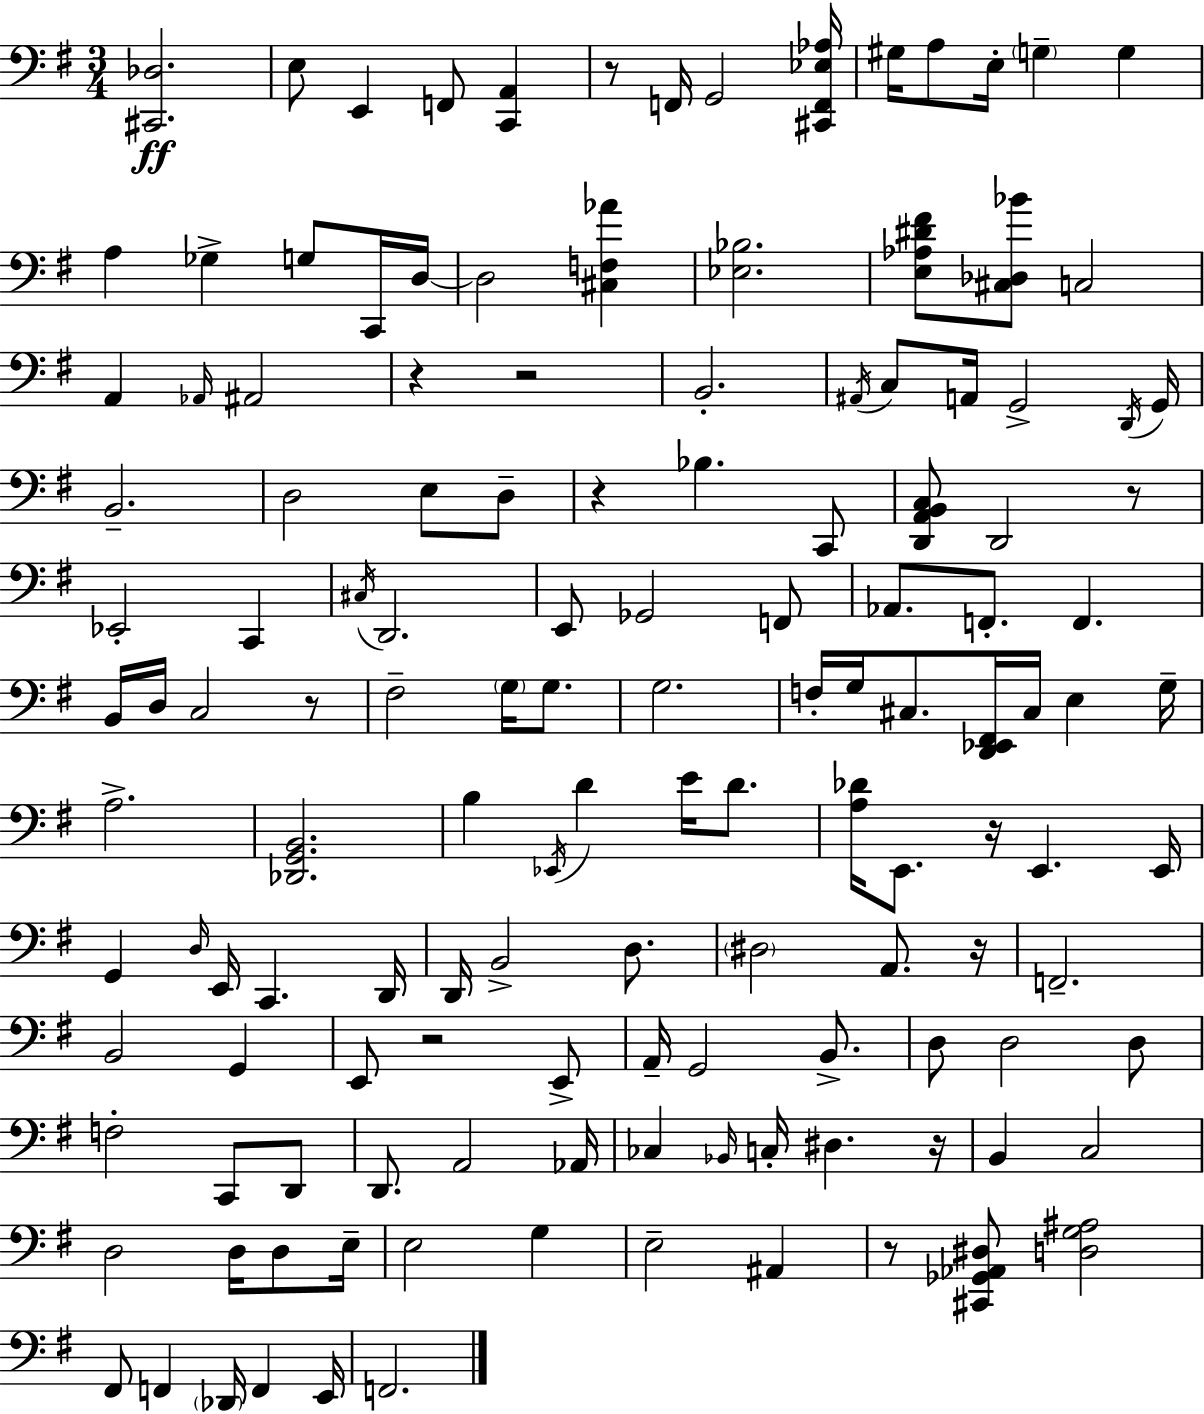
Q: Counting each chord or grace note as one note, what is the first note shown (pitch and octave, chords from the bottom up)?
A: [C#2,Db3]